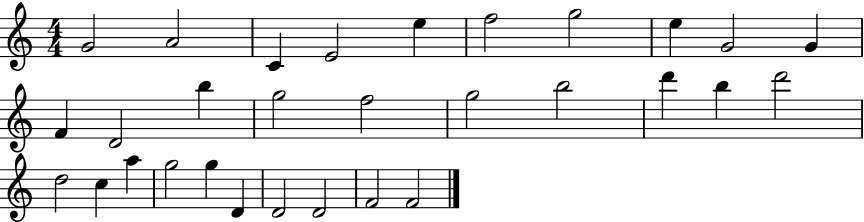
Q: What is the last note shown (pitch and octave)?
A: F4